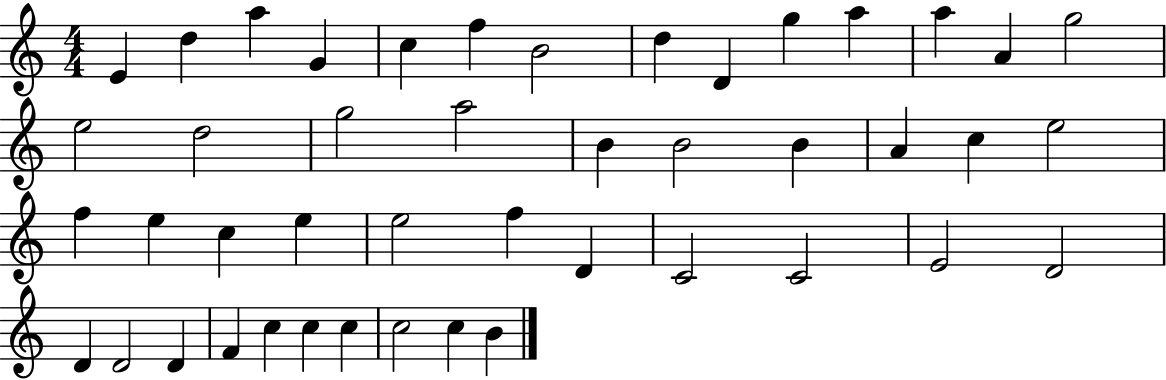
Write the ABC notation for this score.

X:1
T:
M:4/4
L:1/8
K:C
E2 d2 a2 G2 | c2 f2 B4 | d2 D2 g2 a2 | a2 A2 g4 |
e4 d4 | g4 a4 | B2 B4 B2 | A2 c2 e4 |
f2 e2 c2 e2 | e4 f2 D2 | C4 C4 | E4 D4 |
D2 D4 D2 | F2 c2 c2 c2 | c4 c2 B2 |]